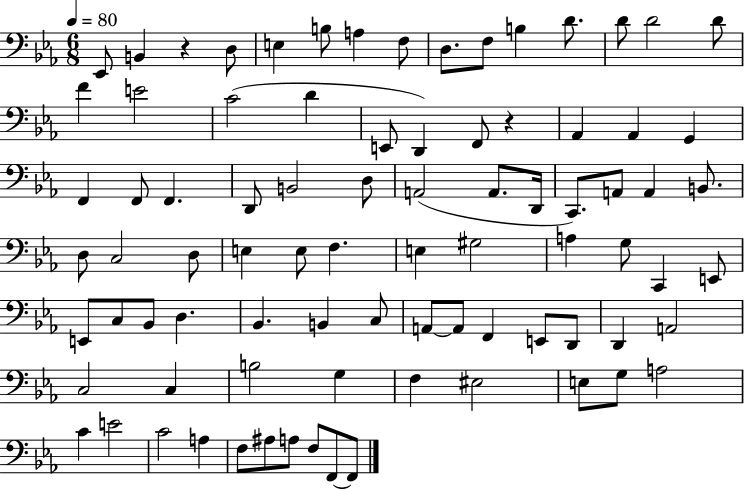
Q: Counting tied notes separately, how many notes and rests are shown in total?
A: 84